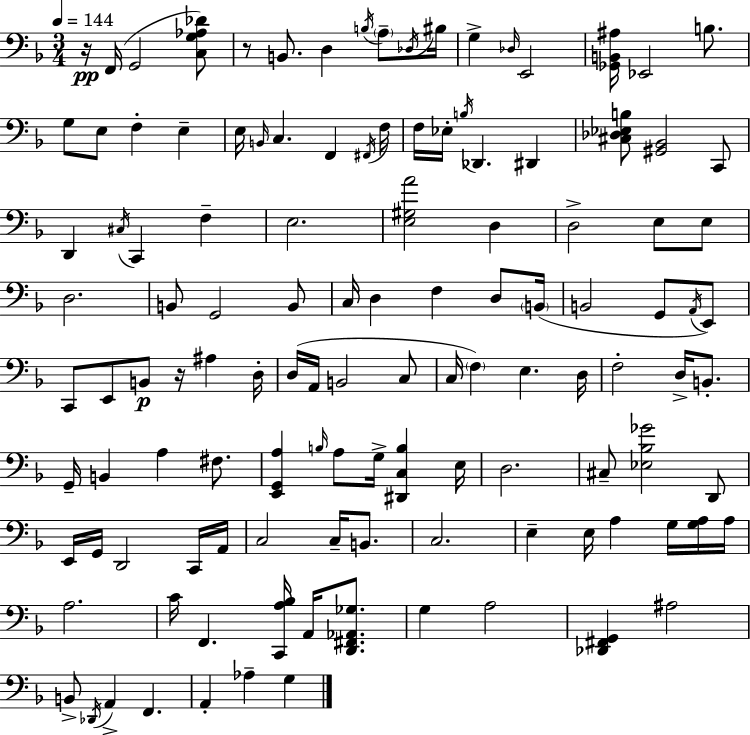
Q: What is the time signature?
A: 3/4